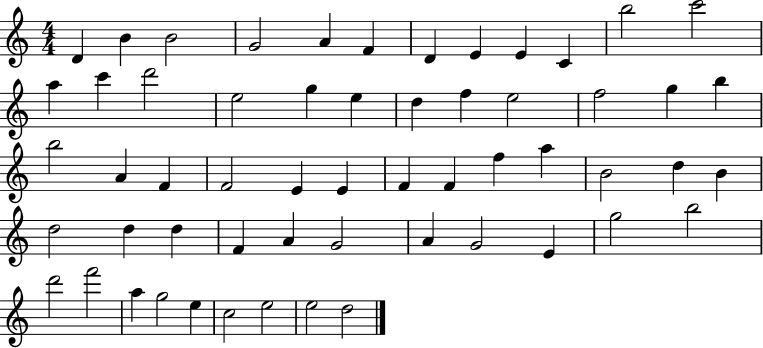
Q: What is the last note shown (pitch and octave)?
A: D5